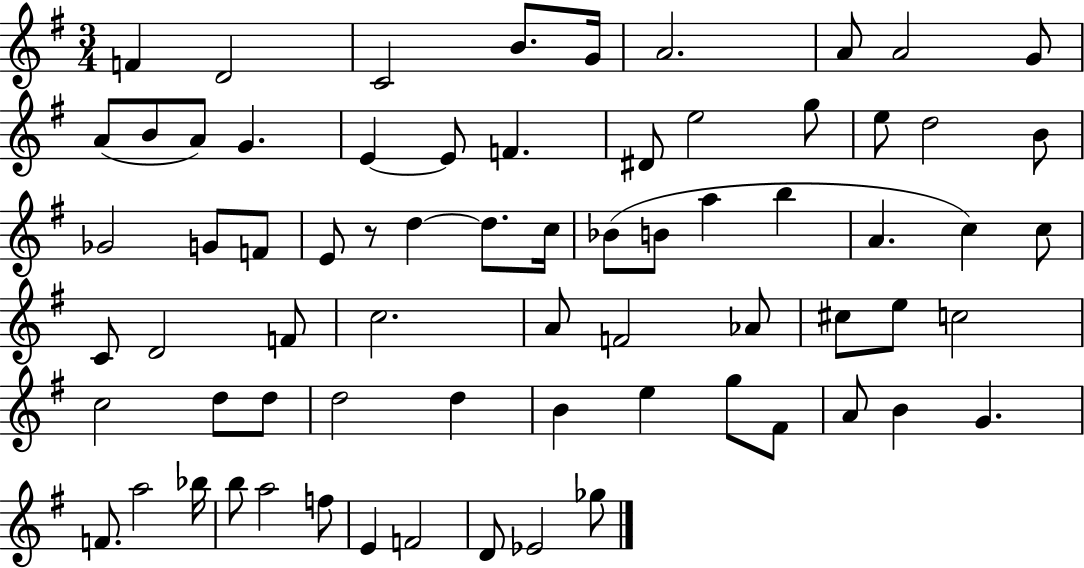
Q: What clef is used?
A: treble